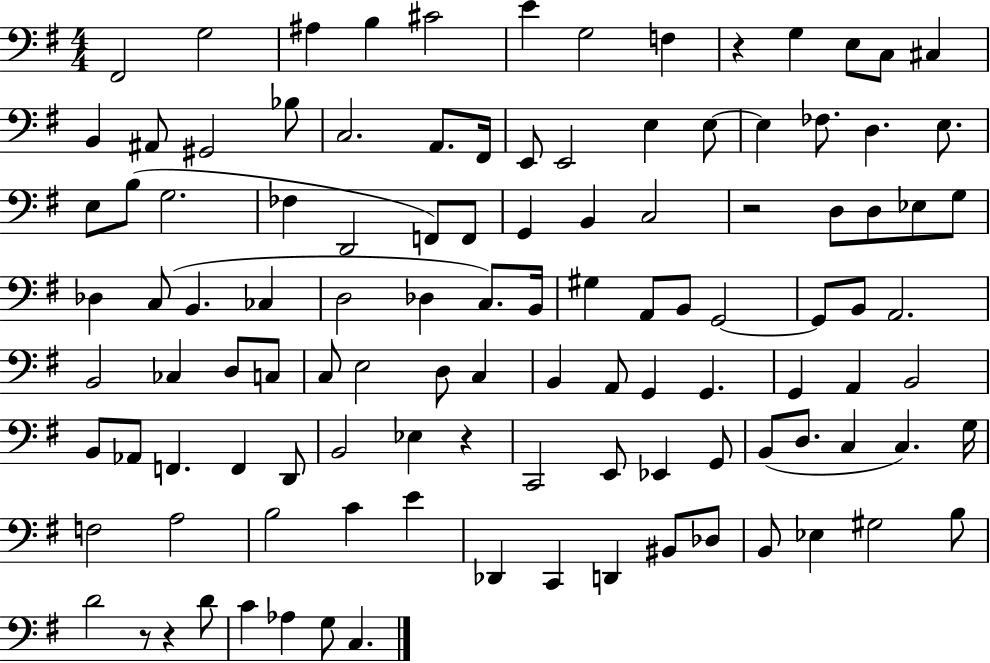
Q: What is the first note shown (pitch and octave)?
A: F#2